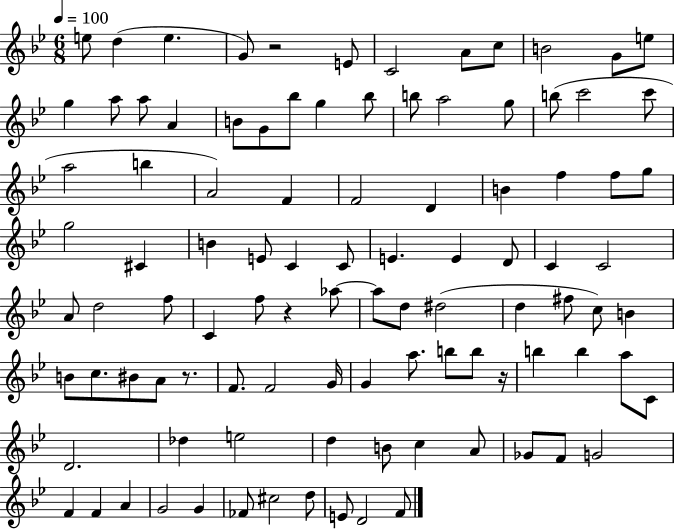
{
  \clef treble
  \numericTimeSignature
  \time 6/8
  \key bes \major
  \tempo 4 = 100
  e''8 d''4( e''4. | g'8) r2 e'8 | c'2 a'8 c''8 | b'2 g'8 e''8 | \break g''4 a''8 a''8 a'4 | b'8 g'8 bes''8 g''4 bes''8 | b''8 a''2 g''8 | b''8( c'''2 c'''8 | \break a''2 b''4 | a'2) f'4 | f'2 d'4 | b'4 f''4 f''8 g''8 | \break g''2 cis'4 | b'4 e'8 c'4 c'8 | e'4. e'4 d'8 | c'4 c'2 | \break a'8 d''2 f''8 | c'4 f''8 r4 aes''8~ | aes''8 d''8 dis''2( | d''4 fis''8 c''8) b'4 | \break b'8 c''8. bis'8 a'8 r8. | f'8. f'2 g'16 | g'4 a''8. b''8 b''8 r16 | b''4 b''4 a''8 c'8 | \break d'2. | des''4 e''2 | d''4 b'8 c''4 a'8 | ges'8 f'8 g'2 | \break f'4 f'4 a'4 | g'2 g'4 | fes'8 cis''2 d''8 | e'8 d'2 f'8 | \break \bar "|."
}